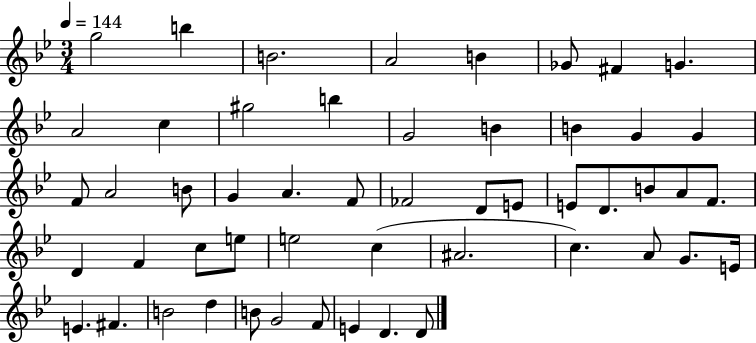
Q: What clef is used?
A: treble